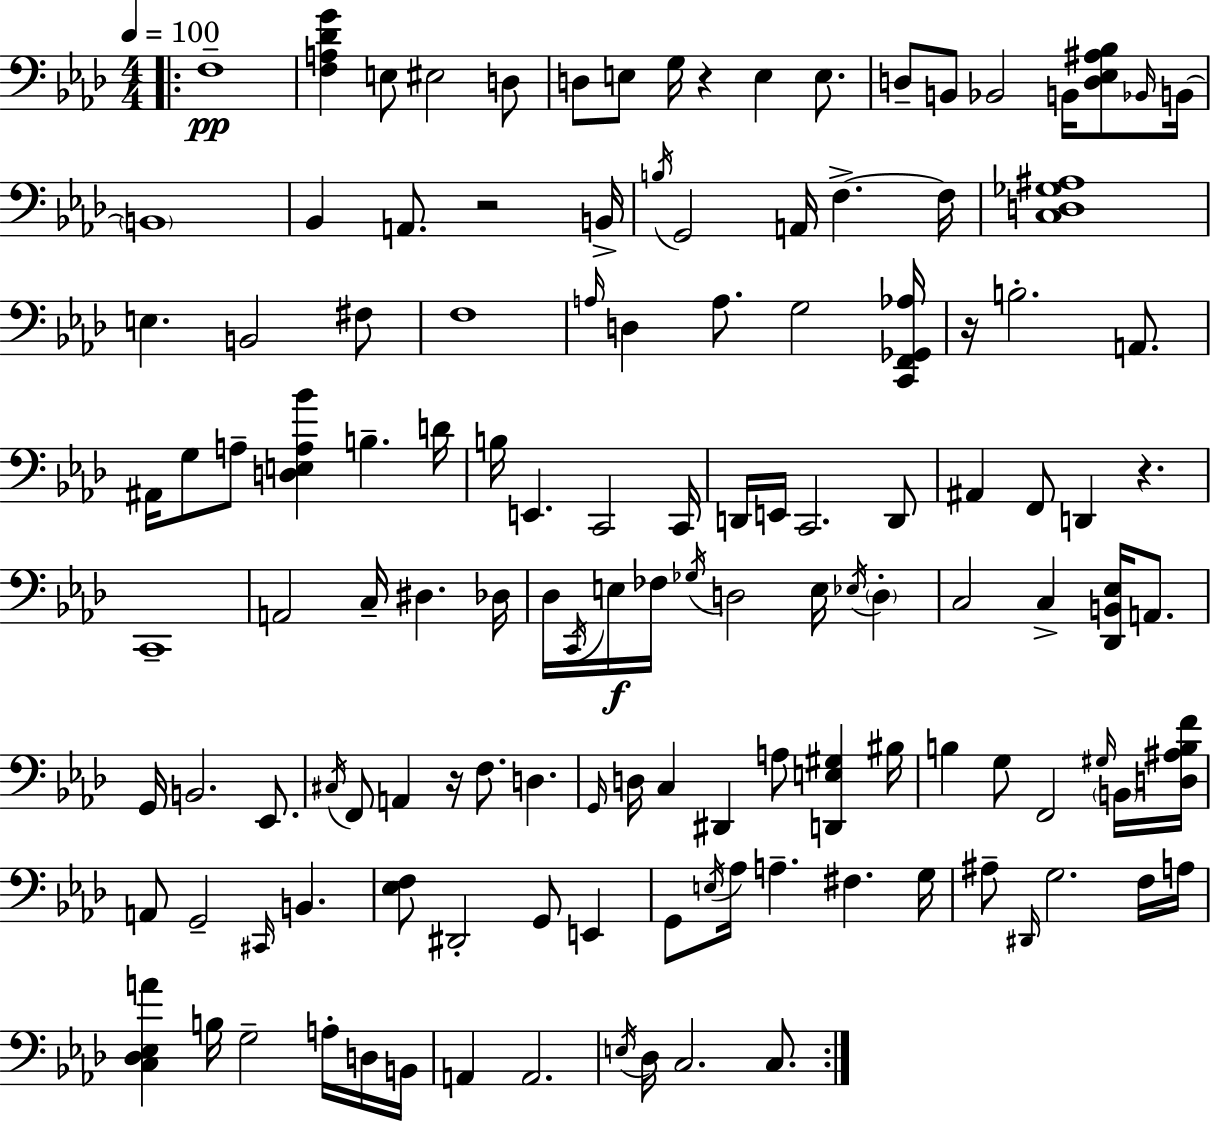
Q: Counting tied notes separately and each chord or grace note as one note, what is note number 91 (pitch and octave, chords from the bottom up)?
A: F2